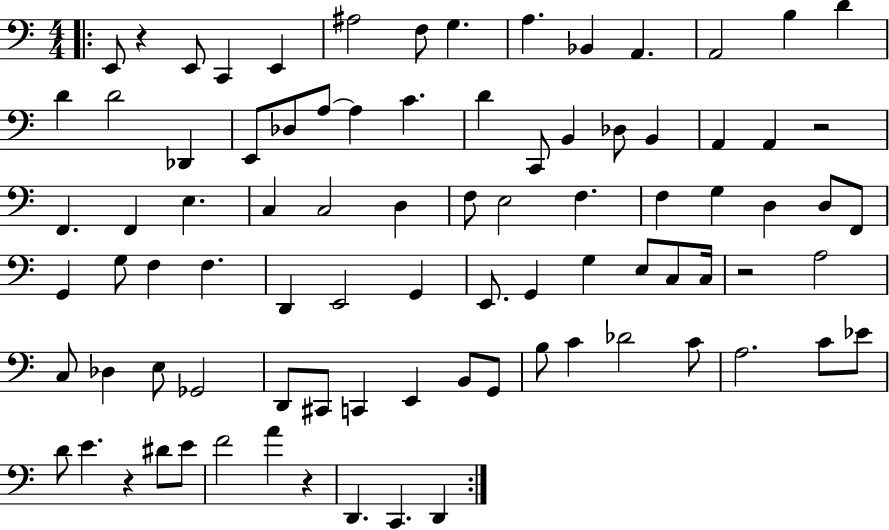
{
  \clef bass
  \numericTimeSignature
  \time 4/4
  \key c \major
  \repeat volta 2 { \bar ".|:" e,8 r4 e,8 c,4 e,4 | ais2 f8 g4. | a4. bes,4 a,4. | a,2 b4 d'4 | \break d'4 d'2 des,4 | e,8 des8 a8~ a4 c'4. | d'4 c,8 b,4 des8 b,4 | a,4 a,4 r2 | \break f,4. f,4 e4. | c4 c2 d4 | f8 e2 f4. | f4 g4 d4 d8 f,8 | \break g,4 g8 f4 f4. | d,4 e,2 g,4 | e,8. g,4 g4 e8 c8 c16 | r2 a2 | \break c8 des4 e8 ges,2 | d,8 cis,8 c,4 e,4 b,8 g,8 | b8 c'4 des'2 c'8 | a2. c'8 ees'8 | \break d'8 e'4. r4 dis'8 e'8 | f'2 a'4 r4 | d,4. c,4. d,4 | }
}